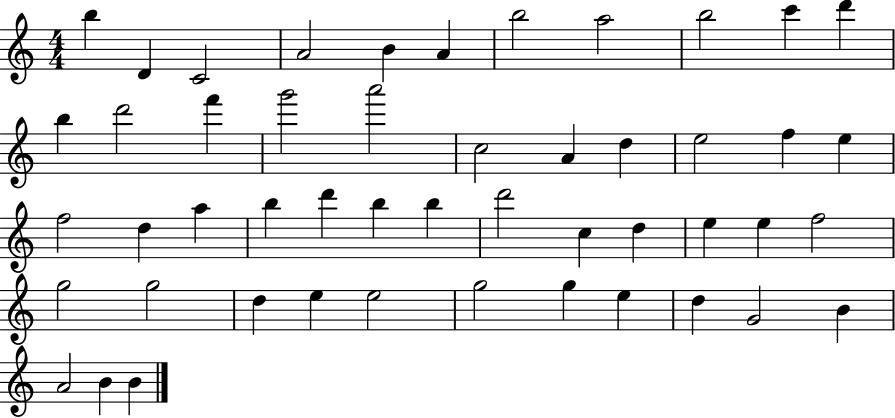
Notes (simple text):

B5/q D4/q C4/h A4/h B4/q A4/q B5/h A5/h B5/h C6/q D6/q B5/q D6/h F6/q G6/h A6/h C5/h A4/q D5/q E5/h F5/q E5/q F5/h D5/q A5/q B5/q D6/q B5/q B5/q D6/h C5/q D5/q E5/q E5/q F5/h G5/h G5/h D5/q E5/q E5/h G5/h G5/q E5/q D5/q G4/h B4/q A4/h B4/q B4/q